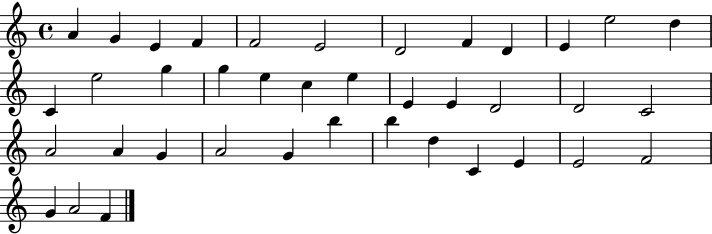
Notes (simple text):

A4/q G4/q E4/q F4/q F4/h E4/h D4/h F4/q D4/q E4/q E5/h D5/q C4/q E5/h G5/q G5/q E5/q C5/q E5/q E4/q E4/q D4/h D4/h C4/h A4/h A4/q G4/q A4/h G4/q B5/q B5/q D5/q C4/q E4/q E4/h F4/h G4/q A4/h F4/q